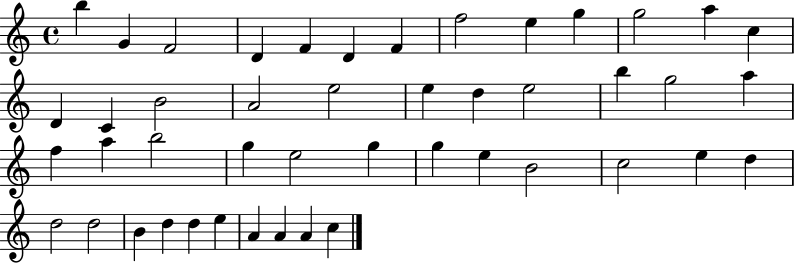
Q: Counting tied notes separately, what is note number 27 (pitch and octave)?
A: B5